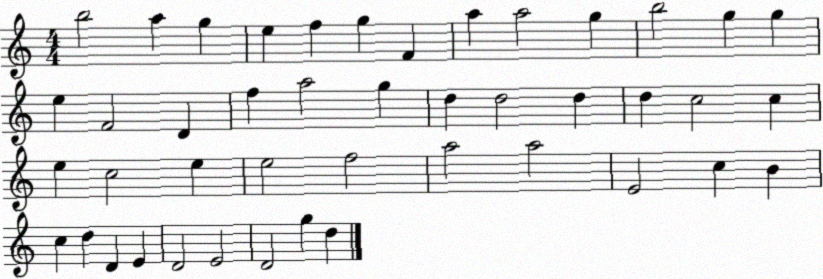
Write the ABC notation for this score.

X:1
T:
M:4/4
L:1/8
K:C
b4 a2 g2 | e2 f2 g2 F2 | a2 a4 g2 | b4 g2 g2 |
e2 F4 D2 | f2 a4 g2 | d2 d4 d2 | d2 c4 c2 |
e2 c4 e2 | e4 f4 | a4 a4 | E4 c2 B2 |
c2 d2 D2 E2 | D4 E4 | D4 g2 d2 |]